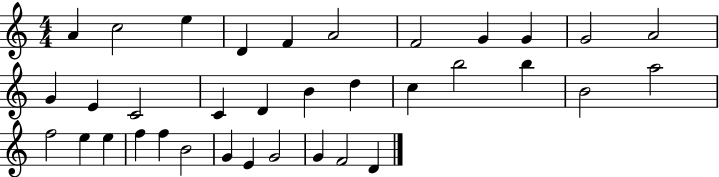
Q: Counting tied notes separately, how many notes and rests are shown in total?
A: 35